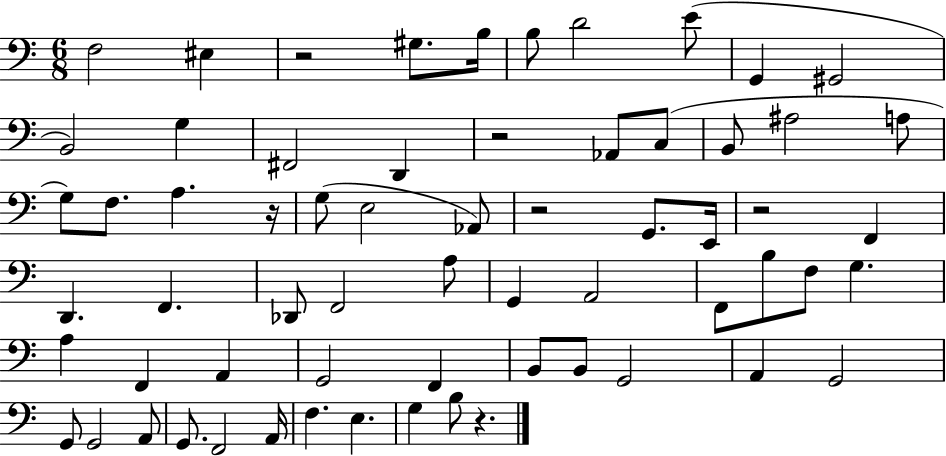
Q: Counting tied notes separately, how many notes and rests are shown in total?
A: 64